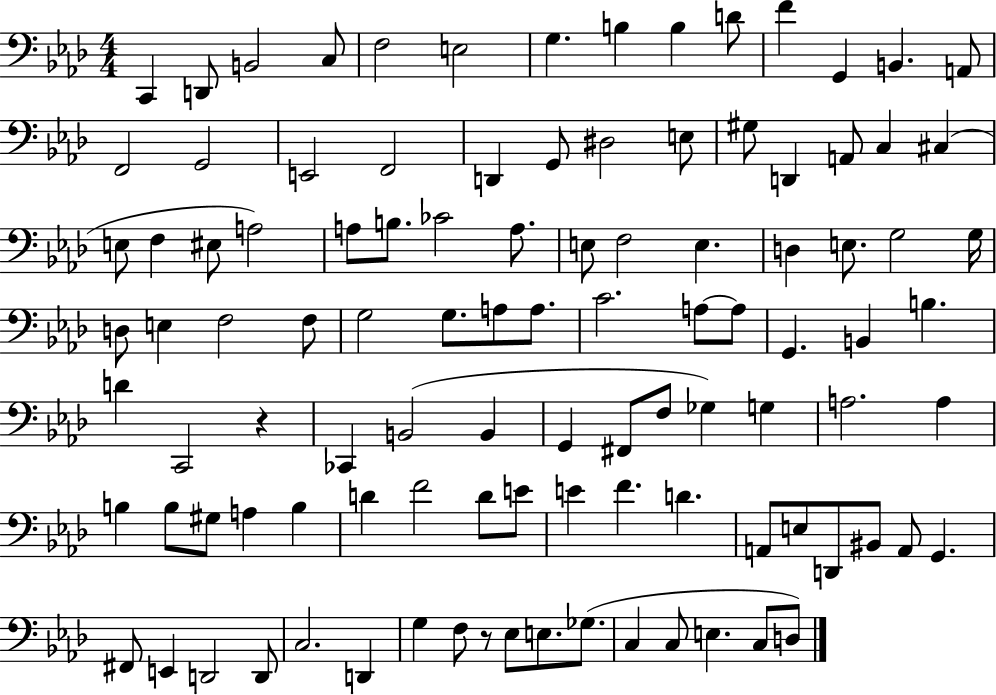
X:1
T:
M:4/4
L:1/8
K:Ab clef=bass
C,,2 =D,, =B,,4 C, | F,4 =E,4 | G,3 =B,2 =B,2 =D | F2 G,,2 =B,,3 =A,, |
F,,4 G,,4 | =E,,4 F,,4 | =D,,2 G,, ^D,4 =E, | ^G, =D,,2 =A,, C,2 (^C,2 |
=E, F,2 ^E, =A,4) | =A, =B,3/2 _C4 =A,3/2 | =E, F,4 =E,3 | =D,2 =E,3/2 G,4 G,/2 |
=D, =E,2 F,4 F, | G,4 G,3/2 =A, =A,3/2 | C6 =A,- =A, | G,,3 =B,,2 =B,3 |
=D2 C,,4 z2 | _C,,2 (=B,,4 =B,,2 | G,,2 ^F,, =F, _G,2) =G,2 | =A,6 =A,2 |
=B,2 =B, ^G, =A,2 =B,2 | =D2 F4 =D =E | =E2 F3 =D3 | =A,, =E, =D,, ^B,, =A,, G,,3 |
^F,, =E,,2 =D,,4 =D,, | C,6 =D,,2 | G,2 F, z E, =E,3/2 (_G,3/2 | C,2 C, =E,3 C, =D,) |]